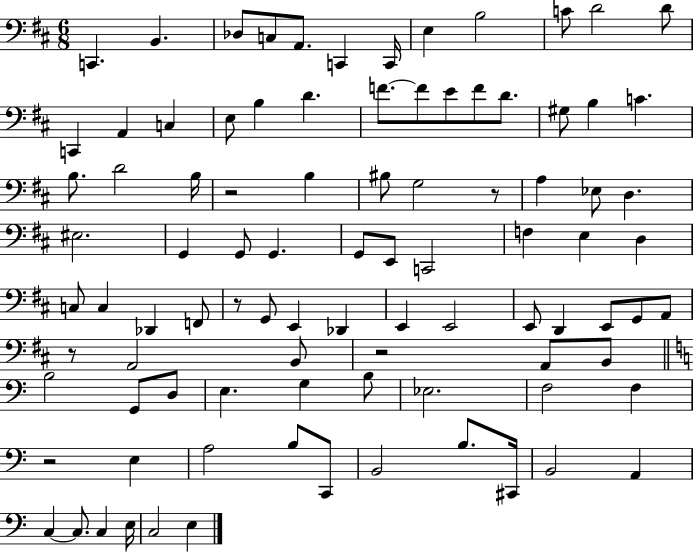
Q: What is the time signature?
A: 6/8